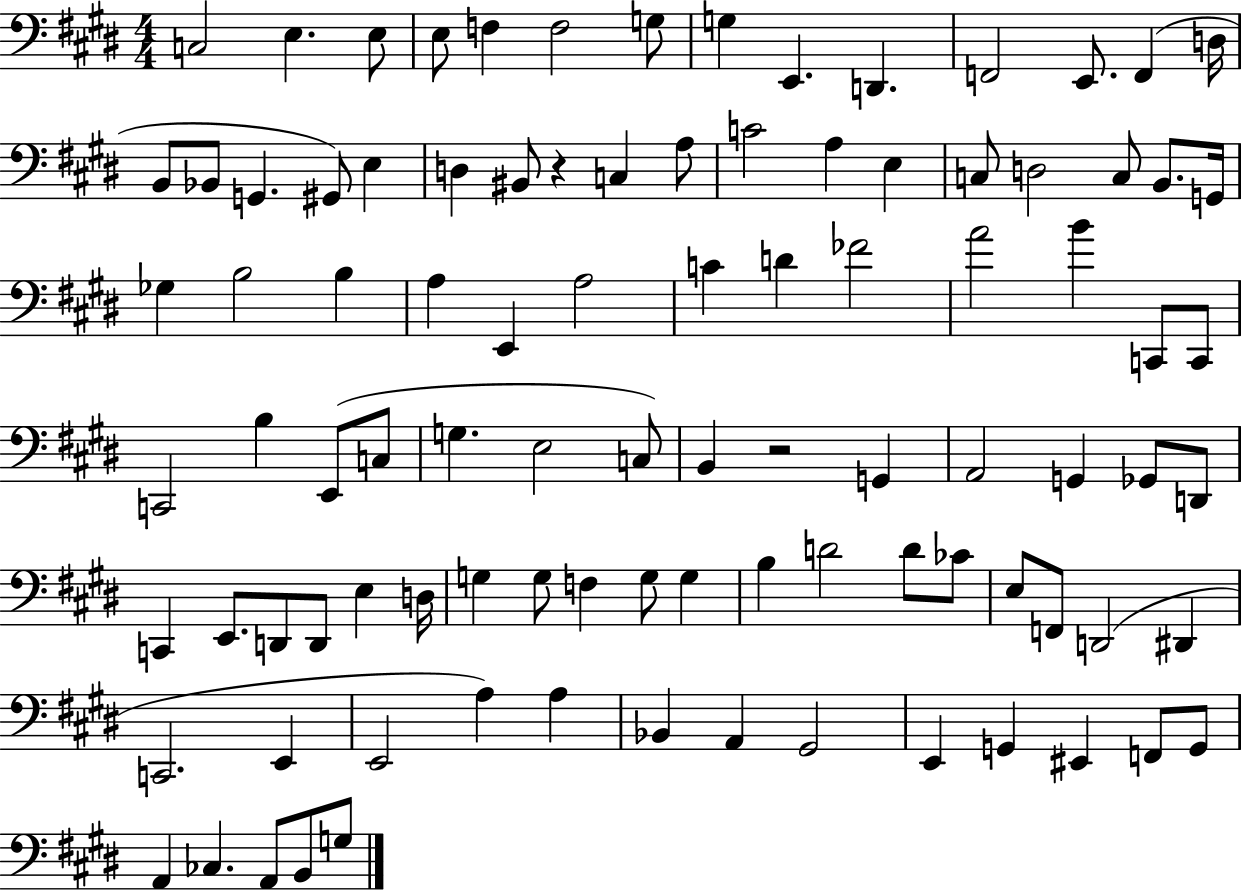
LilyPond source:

{
  \clef bass
  \numericTimeSignature
  \time 4/4
  \key e \major
  c2 e4. e8 | e8 f4 f2 g8 | g4 e,4. d,4. | f,2 e,8. f,4( d16 | \break b,8 bes,8 g,4. gis,8) e4 | d4 bis,8 r4 c4 a8 | c'2 a4 e4 | c8 d2 c8 b,8. g,16 | \break ges4 b2 b4 | a4 e,4 a2 | c'4 d'4 fes'2 | a'2 b'4 c,8 c,8 | \break c,2 b4 e,8( c8 | g4. e2 c8) | b,4 r2 g,4 | a,2 g,4 ges,8 d,8 | \break c,4 e,8. d,8 d,8 e4 d16 | g4 g8 f4 g8 g4 | b4 d'2 d'8 ces'8 | e8 f,8 d,2( dis,4 | \break c,2. e,4 | e,2 a4) a4 | bes,4 a,4 gis,2 | e,4 g,4 eis,4 f,8 g,8 | \break a,4 ces4. a,8 b,8 g8 | \bar "|."
}